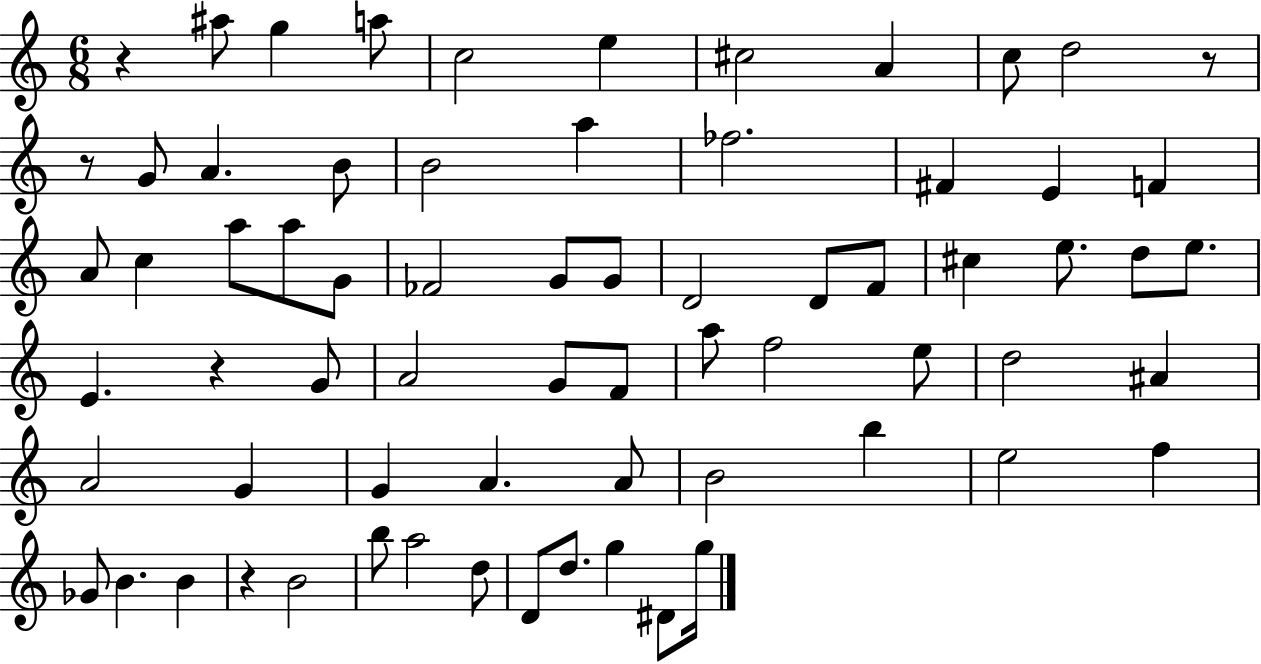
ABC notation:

X:1
T:
M:6/8
L:1/8
K:C
z2 ^a g2 =a | c4 e2 | ^c4 A2 | c d4 z |
z G A3 B | B4 a2 | _f6 | ^F2 E2 =F2 |
A c2 a a G | _F4 G G | D4 D F | ^c2 e3/2 d e3/2 |
E3 z2 G | A4 G F | a f4 e | d4 ^A2 |
A4 G2 | G2 A3 A | B4 b2 | e4 f2 |
_G B3 B2 | z2 B4 | b a4 d | D d3/2 g2 ^D g/2 |]